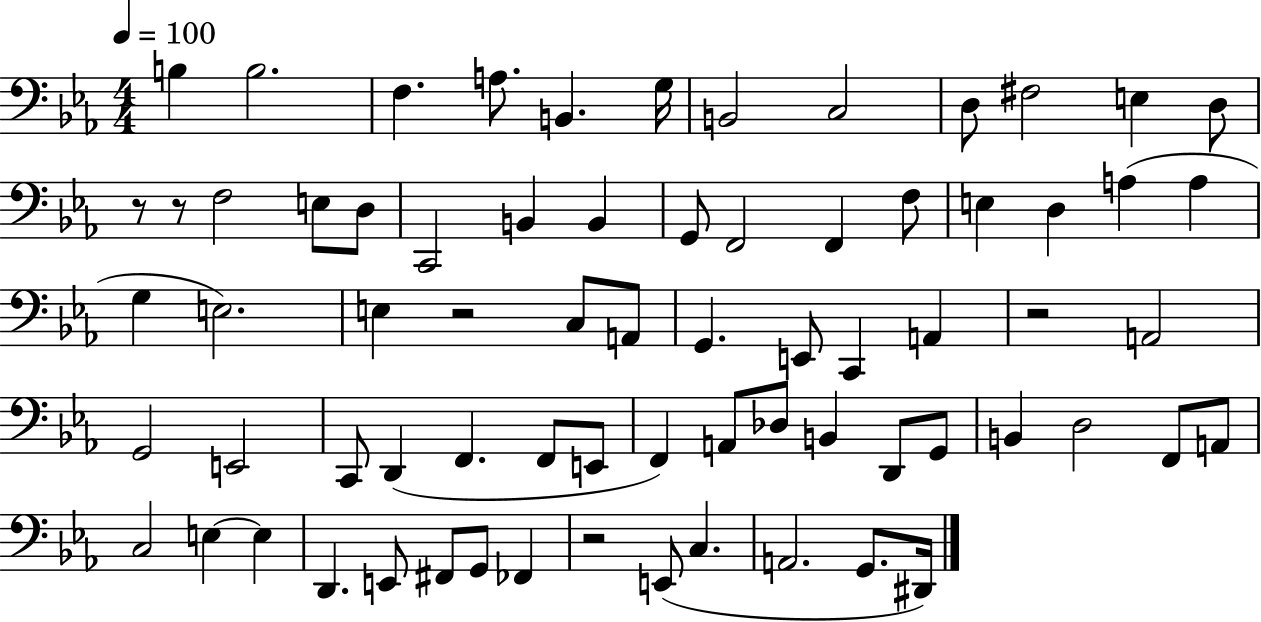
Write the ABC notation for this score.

X:1
T:
M:4/4
L:1/8
Q:1/4=100
K:Eb clef=bass
=B,2 =B,6 | F,3 =A,3/2 =B,,3 G,/2 | =B,,4 C,4 | D, ^F,4 =E,2 D, |
z z F,4 =E, D, | C,,4 =B,,2 =B,,2 | G,, F,,4 F,,2 F, | =E,2 D,2 (=A,2 =A,2 |
G,2 =E,6) | =E,2 z4 C, =A,, | G,,3 =E,, C,,2 =A,,2 | z4 =A,,4 |
G,,4 =E,,4 | C,, (D,,2 F,,3 F,, =E,, | F,,2) =A,, _D, =B,,2 =D,, G,, | =B,,2 D,4 F,, =A,, |
C,4 =E,2- =E,2 | D,,3 =E,, ^F,, G,, _F,,2 | z4 (=E,, C,3 | =A,,6 G,,3/2 ^D,,/2) |]